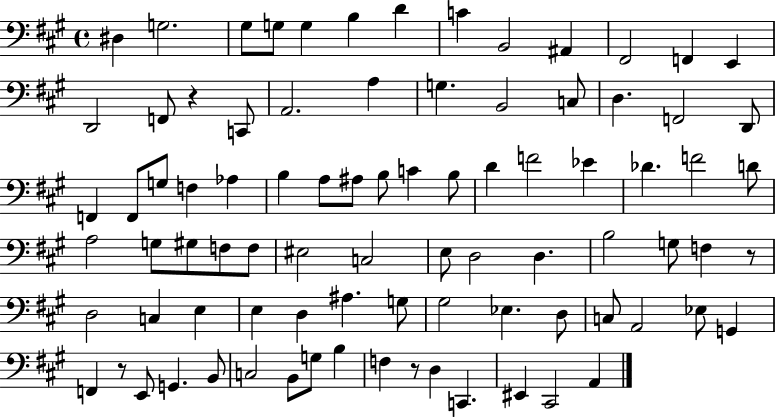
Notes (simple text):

D#3/q G3/h. G#3/e G3/e G3/q B3/q D4/q C4/q B2/h A#2/q F#2/h F2/q E2/q D2/h F2/e R/q C2/e A2/h. A3/q G3/q. B2/h C3/e D3/q. F2/h D2/e F2/q F2/e G3/e F3/q Ab3/q B3/q A3/e A#3/e B3/e C4/q B3/e D4/q F4/h Eb4/q Db4/q. F4/h D4/e A3/h G3/e G#3/e F3/e F3/e E#3/h C3/h E3/e D3/h D3/q. B3/h G3/e F3/q R/e D3/h C3/q E3/q E3/q D3/q A#3/q. G3/e G#3/h Eb3/q. D3/e C3/e A2/h Eb3/e G2/q F2/q R/e E2/e G2/q. B2/e C3/h B2/e G3/e B3/q F3/q R/e D3/q C2/q. E#2/q C#2/h A2/q